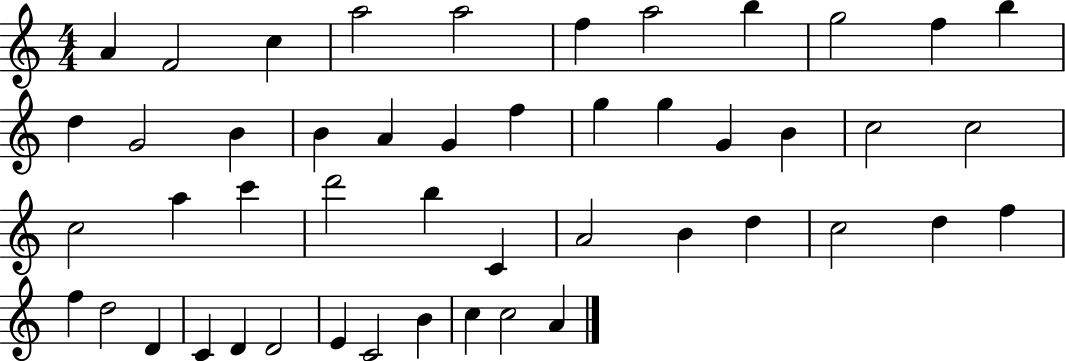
X:1
T:
M:4/4
L:1/8
K:C
A2 F4 c2 | a4 a4 | f2 a4 b2 | g4 f2 b2 |
d2 G4 B2 | B2 A2 G2 f2 | g2 g2 G2 B2 | c4 c4 |
c4 a2 c'2 | d'4 b2 C2 | A4 B2 d2 | c4 d2 f2 |
f2 d4 D2 | C2 D2 D4 | E2 C4 B2 | c2 c4 A2 |]